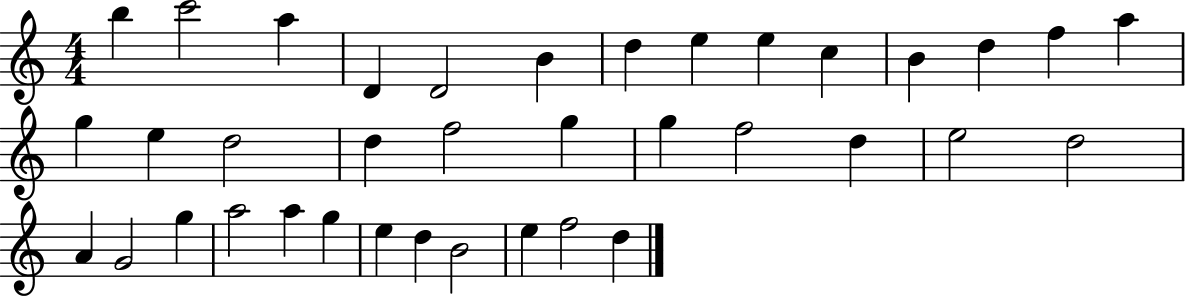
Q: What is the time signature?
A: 4/4